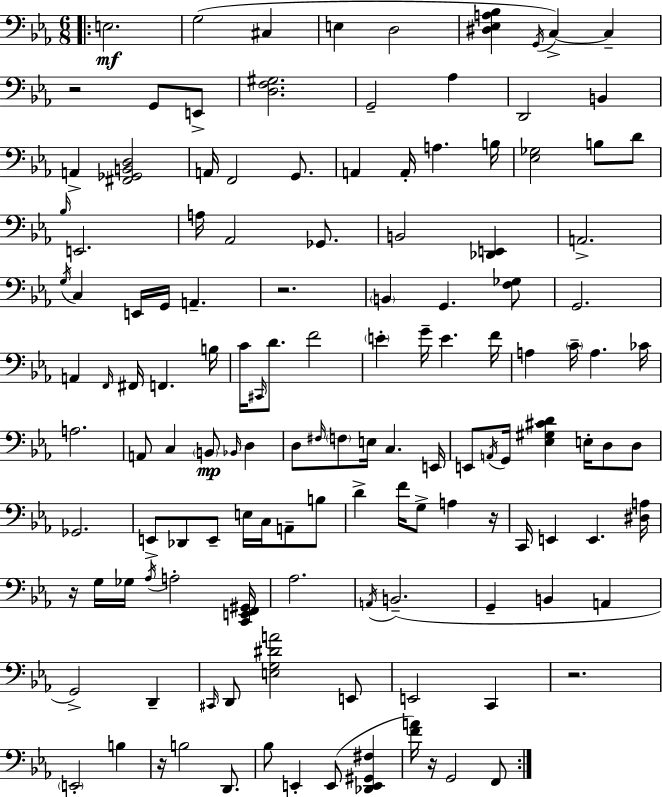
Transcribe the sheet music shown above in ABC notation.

X:1
T:
M:6/8
L:1/8
K:Cm clef=bass
|: !mf!=E,6 | (G,4 ^C,2 | =E,2 D,4 | [^D,E,=A,B,]2 {/G,,/2} !accent!C,2-) !tenuto!C,2 |
z4 G,, !accent!=E,, | [D,F,^G,]6 | !tenuto!G,,4 A,2 | D,,4 =B,,2 |
!accent!=A,,2 [^F,,_G,,=B,,D,]4 | =A,,/2 F,,4 G,,3/2 | =A,,2 .=A,,/2 =A,3 =B,/2 | [E,_G,]4 =B, D |
{B,/2} =E,,6 | =A,/2 _A,,4 _G,,3/2 | =B,,4 [_D,,=E,,]2 | !accent!=A,,6 |
{/G,/2} C,2 =E,,/2 G,,/2 !tenuto!=A,,3 | z6 | =B,,2 G,,3 [F,_G,] | G,,6 |
=A,,2 {F,,/2} ^F,,/2 =F,,3 =B,/2 | C/2 {^C,,/2} D3/2 F4 | .=E2 !tenuto!G/2 =E3 F/2 | =A,2 !tenuto!C/2 =A,3 _C/2 |
=A,6 | =A,, C,2 !mp!=B,, {_B,,/2} D,2 | D, {^F,/2} =F, =E,/2 C,3 =E,,/2 | =E,, {/=A,,/2} G,,/2 [_E,^G,^CD]2 .=E,/2 D, D, |
_G,,6 | !accent!=E,, _D,, !tenuto!=E,, =E,/2 C,/2 !tenuto!=A,, =B, | !accent!D2 F/2 !accent!G, =A,2 z/2 | C,,/2 =E,,2 =E,,3 [^D,=A,]/2 |
z/2 G,/2 _G,/2 {/A,/2} .=A,4 [C,,=E,,F,,^G,,]/2 | A,6 | {/=A,,/2} (!tenuto!=B,,6 | !tenuto!G,,2 =B,,2 =A,,2 |
!accent!G,,4) !tenuto!D,,2 | {^C,,/2} D,, [=E,G,^D=A]4 =E,, | =E,,4 C,,2 | z6 |
.=E,,4 =B,2 | z/2 =B,4 D,,3/2 | B, .=E,,2 (=E,, [_D,,=E,,^G,,^F,]2 | [F=A]/2) z/2 G,,4 F,, :|